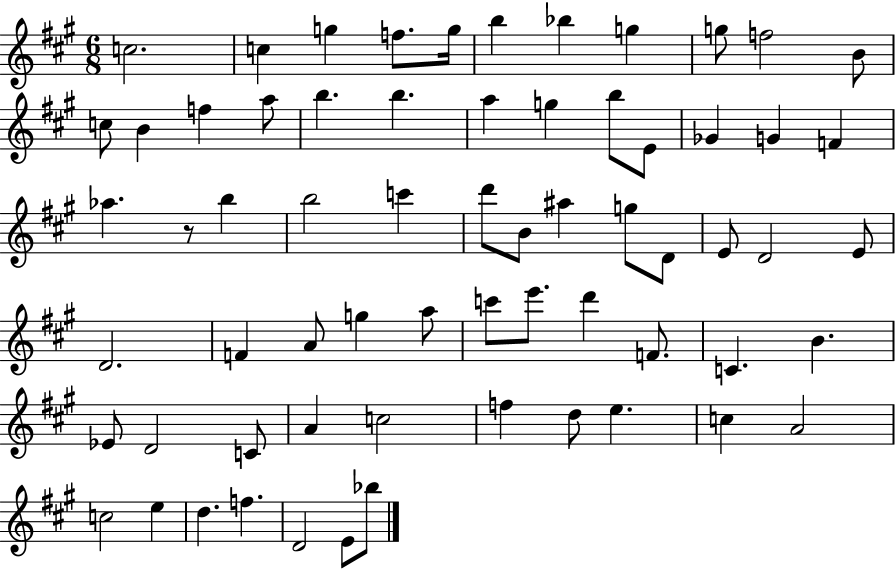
{
  \clef treble
  \numericTimeSignature
  \time 6/8
  \key a \major
  c''2. | c''4 g''4 f''8. g''16 | b''4 bes''4 g''4 | g''8 f''2 b'8 | \break c''8 b'4 f''4 a''8 | b''4. b''4. | a''4 g''4 b''8 e'8 | ges'4 g'4 f'4 | \break aes''4. r8 b''4 | b''2 c'''4 | d'''8 b'8 ais''4 g''8 d'8 | e'8 d'2 e'8 | \break d'2. | f'4 a'8 g''4 a''8 | c'''8 e'''8. d'''4 f'8. | c'4. b'4. | \break ees'8 d'2 c'8 | a'4 c''2 | f''4 d''8 e''4. | c''4 a'2 | \break c''2 e''4 | d''4. f''4. | d'2 e'8 bes''8 | \bar "|."
}